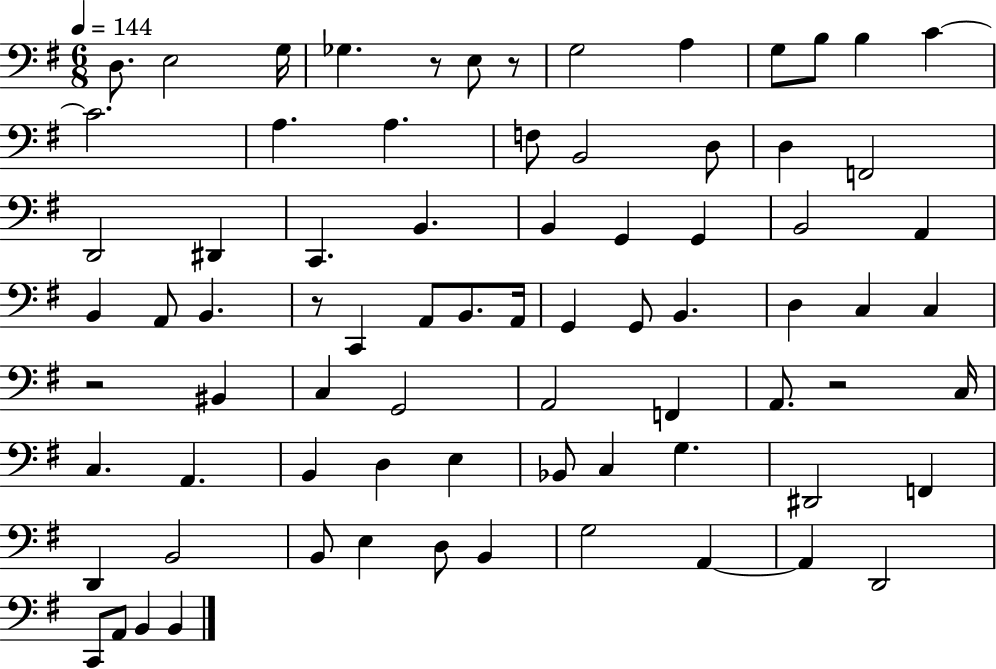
{
  \clef bass
  \numericTimeSignature
  \time 6/8
  \key g \major
  \tempo 4 = 144
  d8. e2 g16 | ges4. r8 e8 r8 | g2 a4 | g8 b8 b4 c'4~ | \break c'2. | a4. a4. | f8 b,2 d8 | d4 f,2 | \break d,2 dis,4 | c,4. b,4. | b,4 g,4 g,4 | b,2 a,4 | \break b,4 a,8 b,4. | r8 c,4 a,8 b,8. a,16 | g,4 g,8 b,4. | d4 c4 c4 | \break r2 bis,4 | c4 g,2 | a,2 f,4 | a,8. r2 c16 | \break c4. a,4. | b,4 d4 e4 | bes,8 c4 g4. | dis,2 f,4 | \break d,4 b,2 | b,8 e4 d8 b,4 | g2 a,4~ | a,4 d,2 | \break c,8 a,8 b,4 b,4 | \bar "|."
}